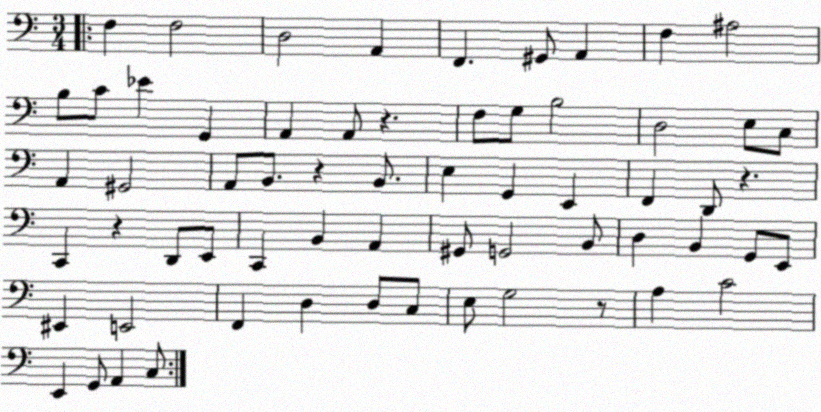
X:1
T:
M:3/4
L:1/8
K:C clef=bass
|: F,2 F,4 | D,4 A,,2 | F,,3 ^G,, A,,2 | F,2 ^A,4 |
B, C _E2 G,,2 | A,,2 A,, z3 | F, G, B,4 | D,4 E, C, |
A,,2 ^G,,4 | A,, B,,3/2 z2 B,,3/2 | E,2 G,,2 E,,2 | F,,2 D,, z3 |
C,,2 z2 D,, E,, | C,,2 B,,2 A,,2 | ^G,, =G,,4 B,, | D,2 B,,2 G,, E,, |
^E,,2 =E,,4 | F,,2 D,2 D, C, | E, G,4 z | A,2 C4 |
E,,2 G,, A,,2 C, :|